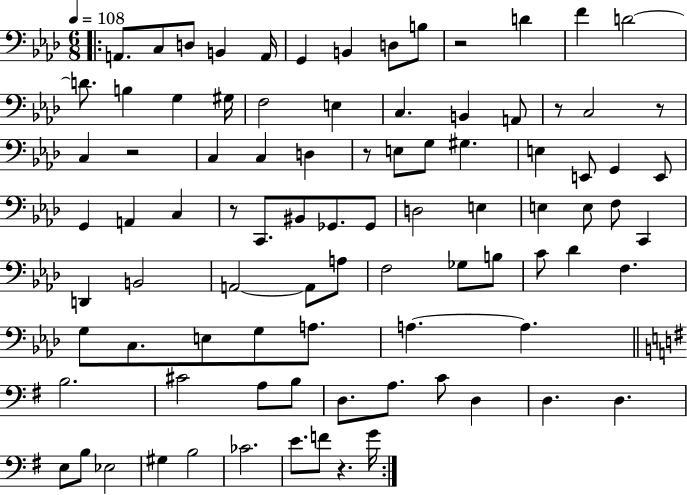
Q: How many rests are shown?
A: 7